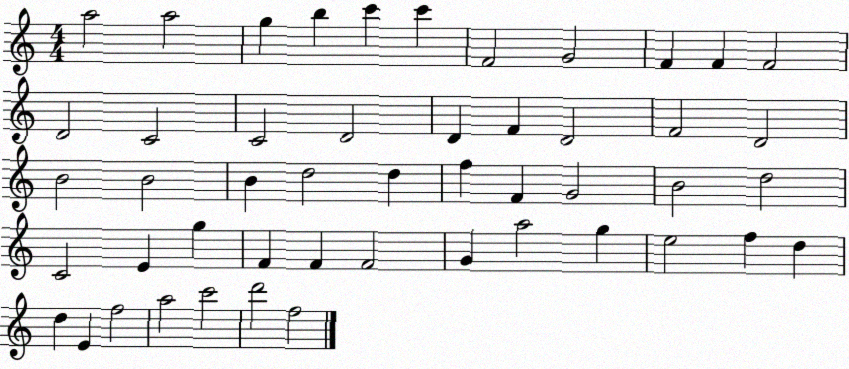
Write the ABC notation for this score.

X:1
T:
M:4/4
L:1/8
K:C
a4 a4 | g2 b2 c'2 c'2 | F4 G4 | F2 F2 F4 |
D4 C4 | C4 D4 | D2 F2 D4 | F4 D4 |
B4 B4 | B2 d4 d2 | f2 F2 G4 | B4 d4 |
C4 E2 g2 | F2 F2 F4 | G2 a4 g2 | e4 f2 d2 |
d2 E2 f4 | a4 c'4 | d'4 f4 |]